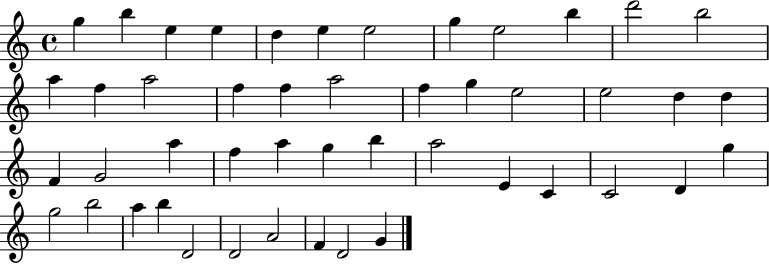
{
  \clef treble
  \time 4/4
  \defaultTimeSignature
  \key c \major
  g''4 b''4 e''4 e''4 | d''4 e''4 e''2 | g''4 e''2 b''4 | d'''2 b''2 | \break a''4 f''4 a''2 | f''4 f''4 a''2 | f''4 g''4 e''2 | e''2 d''4 d''4 | \break f'4 g'2 a''4 | f''4 a''4 g''4 b''4 | a''2 e'4 c'4 | c'2 d'4 g''4 | \break g''2 b''2 | a''4 b''4 d'2 | d'2 a'2 | f'4 d'2 g'4 | \break \bar "|."
}